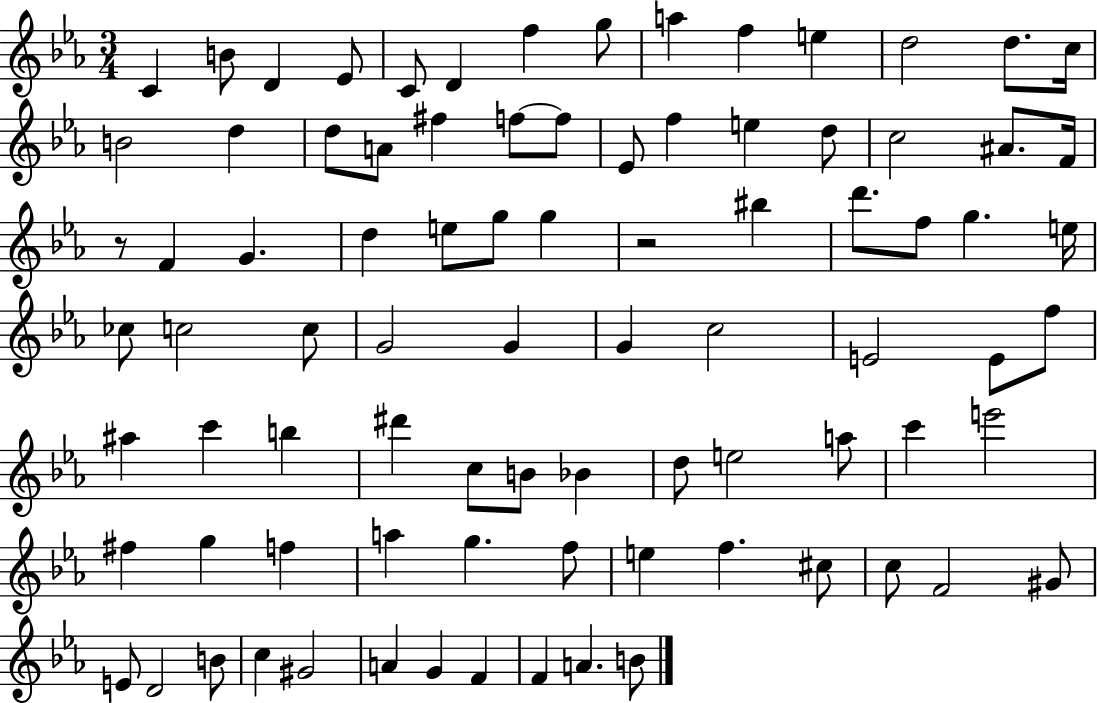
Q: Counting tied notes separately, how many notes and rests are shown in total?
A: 86